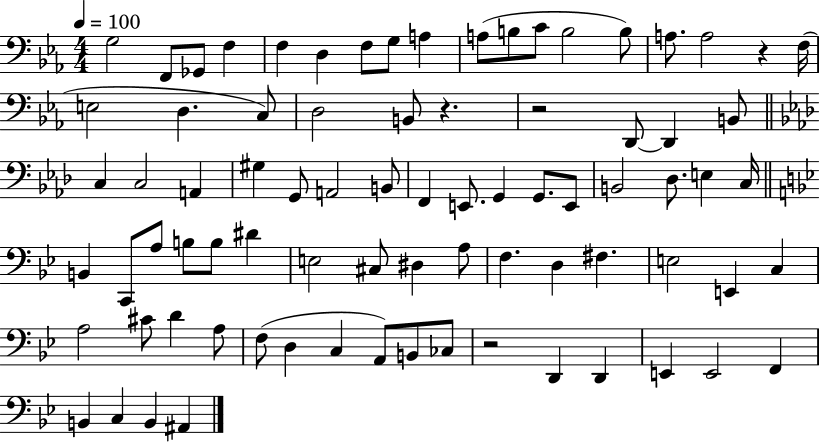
X:1
T:
M:4/4
L:1/8
Q:1/4=100
K:Eb clef=bass
G,4 F,, _G,, F,2 | F,2 D,2 F, G, =A,2 | (=A, =B, C =B,4 =B,) | =A,3/2 =A,4 z2 (F,/2 |
=E,4 D,3 C,) | D,4 =B,, z3 | z4 D,,- D,,2 =B,, ||
K:Ab clef=bass
C,2 C,4 =A,,2 | ^G,2 =G,, =A,,4 =B,, | F,,2 =E,,3/2 G,,2 G,,3/2 =E,, | =B,,4 D,3/2 =E,2 C,/2 ||
K:Bb clef=bass
=B,,2 C,, A, =B, =B, ^D2 | =E,4 ^C, ^D,2 A, | F,3 D,2 ^F,3 | =E,4 =E,,2 C,2 |
A,4 ^C D2 A, | (F, D,2 C,2 A,,) =B,, _C, | z4 D,,2 D,,2 | =E,,2 =E,,4 F,,2 |
=B,,2 C,2 =B,,2 ^A,,2 |]